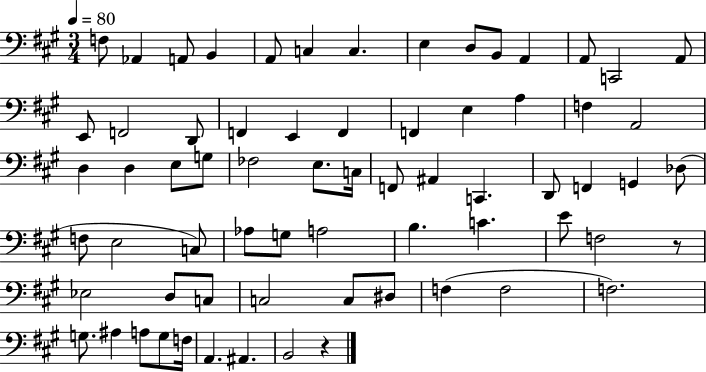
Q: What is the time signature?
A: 3/4